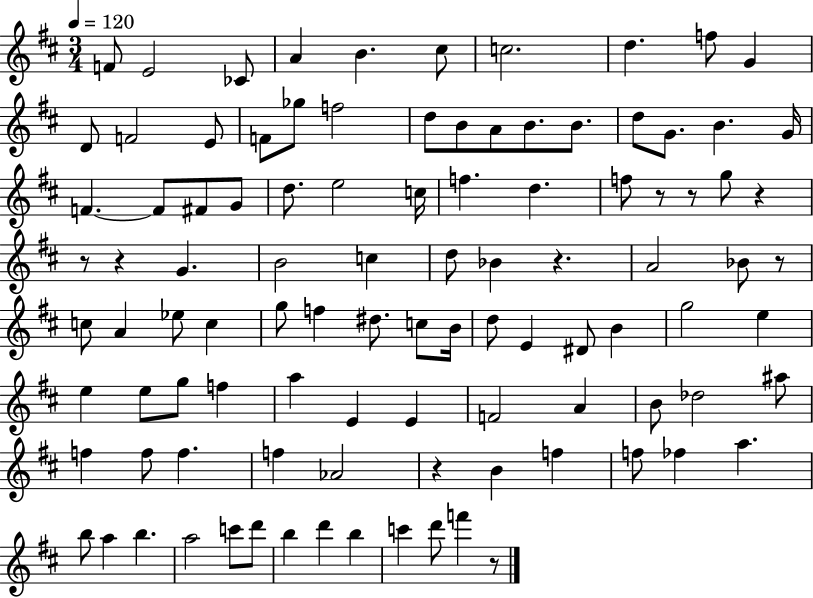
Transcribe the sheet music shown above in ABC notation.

X:1
T:
M:3/4
L:1/8
Q:1/4=120
K:D
=F E4 _C | A2 B3 c | =c6 | d3 =f G2 |
D =F4 E | =F _g =f4 | d B A B3/2 B3/2 | d G3/2 B3 G/2 |
=F3- =F ^F G | d3/2 e4 =c/2 | =f3 d3 | =f z z g z2 |
z z2 G3 | B4 =c2 | d _B2 z3 | A4 _B z |
=c A2 _e =c2 | g =f2 ^d3/2 =c B/2 | d E2 ^D B2 | g4 e2 |
e2 e g =f2 | a2 E2 E2 | =F4 A2 | B _d4 ^a |
=f2 =f =f3 | =f2 _A4 | z2 B2 =f2 | =f _f2 a3 |
b a2 b3 | a4 =c' d' | b2 d'2 b2 | =c'2 d' =f'2 z |]